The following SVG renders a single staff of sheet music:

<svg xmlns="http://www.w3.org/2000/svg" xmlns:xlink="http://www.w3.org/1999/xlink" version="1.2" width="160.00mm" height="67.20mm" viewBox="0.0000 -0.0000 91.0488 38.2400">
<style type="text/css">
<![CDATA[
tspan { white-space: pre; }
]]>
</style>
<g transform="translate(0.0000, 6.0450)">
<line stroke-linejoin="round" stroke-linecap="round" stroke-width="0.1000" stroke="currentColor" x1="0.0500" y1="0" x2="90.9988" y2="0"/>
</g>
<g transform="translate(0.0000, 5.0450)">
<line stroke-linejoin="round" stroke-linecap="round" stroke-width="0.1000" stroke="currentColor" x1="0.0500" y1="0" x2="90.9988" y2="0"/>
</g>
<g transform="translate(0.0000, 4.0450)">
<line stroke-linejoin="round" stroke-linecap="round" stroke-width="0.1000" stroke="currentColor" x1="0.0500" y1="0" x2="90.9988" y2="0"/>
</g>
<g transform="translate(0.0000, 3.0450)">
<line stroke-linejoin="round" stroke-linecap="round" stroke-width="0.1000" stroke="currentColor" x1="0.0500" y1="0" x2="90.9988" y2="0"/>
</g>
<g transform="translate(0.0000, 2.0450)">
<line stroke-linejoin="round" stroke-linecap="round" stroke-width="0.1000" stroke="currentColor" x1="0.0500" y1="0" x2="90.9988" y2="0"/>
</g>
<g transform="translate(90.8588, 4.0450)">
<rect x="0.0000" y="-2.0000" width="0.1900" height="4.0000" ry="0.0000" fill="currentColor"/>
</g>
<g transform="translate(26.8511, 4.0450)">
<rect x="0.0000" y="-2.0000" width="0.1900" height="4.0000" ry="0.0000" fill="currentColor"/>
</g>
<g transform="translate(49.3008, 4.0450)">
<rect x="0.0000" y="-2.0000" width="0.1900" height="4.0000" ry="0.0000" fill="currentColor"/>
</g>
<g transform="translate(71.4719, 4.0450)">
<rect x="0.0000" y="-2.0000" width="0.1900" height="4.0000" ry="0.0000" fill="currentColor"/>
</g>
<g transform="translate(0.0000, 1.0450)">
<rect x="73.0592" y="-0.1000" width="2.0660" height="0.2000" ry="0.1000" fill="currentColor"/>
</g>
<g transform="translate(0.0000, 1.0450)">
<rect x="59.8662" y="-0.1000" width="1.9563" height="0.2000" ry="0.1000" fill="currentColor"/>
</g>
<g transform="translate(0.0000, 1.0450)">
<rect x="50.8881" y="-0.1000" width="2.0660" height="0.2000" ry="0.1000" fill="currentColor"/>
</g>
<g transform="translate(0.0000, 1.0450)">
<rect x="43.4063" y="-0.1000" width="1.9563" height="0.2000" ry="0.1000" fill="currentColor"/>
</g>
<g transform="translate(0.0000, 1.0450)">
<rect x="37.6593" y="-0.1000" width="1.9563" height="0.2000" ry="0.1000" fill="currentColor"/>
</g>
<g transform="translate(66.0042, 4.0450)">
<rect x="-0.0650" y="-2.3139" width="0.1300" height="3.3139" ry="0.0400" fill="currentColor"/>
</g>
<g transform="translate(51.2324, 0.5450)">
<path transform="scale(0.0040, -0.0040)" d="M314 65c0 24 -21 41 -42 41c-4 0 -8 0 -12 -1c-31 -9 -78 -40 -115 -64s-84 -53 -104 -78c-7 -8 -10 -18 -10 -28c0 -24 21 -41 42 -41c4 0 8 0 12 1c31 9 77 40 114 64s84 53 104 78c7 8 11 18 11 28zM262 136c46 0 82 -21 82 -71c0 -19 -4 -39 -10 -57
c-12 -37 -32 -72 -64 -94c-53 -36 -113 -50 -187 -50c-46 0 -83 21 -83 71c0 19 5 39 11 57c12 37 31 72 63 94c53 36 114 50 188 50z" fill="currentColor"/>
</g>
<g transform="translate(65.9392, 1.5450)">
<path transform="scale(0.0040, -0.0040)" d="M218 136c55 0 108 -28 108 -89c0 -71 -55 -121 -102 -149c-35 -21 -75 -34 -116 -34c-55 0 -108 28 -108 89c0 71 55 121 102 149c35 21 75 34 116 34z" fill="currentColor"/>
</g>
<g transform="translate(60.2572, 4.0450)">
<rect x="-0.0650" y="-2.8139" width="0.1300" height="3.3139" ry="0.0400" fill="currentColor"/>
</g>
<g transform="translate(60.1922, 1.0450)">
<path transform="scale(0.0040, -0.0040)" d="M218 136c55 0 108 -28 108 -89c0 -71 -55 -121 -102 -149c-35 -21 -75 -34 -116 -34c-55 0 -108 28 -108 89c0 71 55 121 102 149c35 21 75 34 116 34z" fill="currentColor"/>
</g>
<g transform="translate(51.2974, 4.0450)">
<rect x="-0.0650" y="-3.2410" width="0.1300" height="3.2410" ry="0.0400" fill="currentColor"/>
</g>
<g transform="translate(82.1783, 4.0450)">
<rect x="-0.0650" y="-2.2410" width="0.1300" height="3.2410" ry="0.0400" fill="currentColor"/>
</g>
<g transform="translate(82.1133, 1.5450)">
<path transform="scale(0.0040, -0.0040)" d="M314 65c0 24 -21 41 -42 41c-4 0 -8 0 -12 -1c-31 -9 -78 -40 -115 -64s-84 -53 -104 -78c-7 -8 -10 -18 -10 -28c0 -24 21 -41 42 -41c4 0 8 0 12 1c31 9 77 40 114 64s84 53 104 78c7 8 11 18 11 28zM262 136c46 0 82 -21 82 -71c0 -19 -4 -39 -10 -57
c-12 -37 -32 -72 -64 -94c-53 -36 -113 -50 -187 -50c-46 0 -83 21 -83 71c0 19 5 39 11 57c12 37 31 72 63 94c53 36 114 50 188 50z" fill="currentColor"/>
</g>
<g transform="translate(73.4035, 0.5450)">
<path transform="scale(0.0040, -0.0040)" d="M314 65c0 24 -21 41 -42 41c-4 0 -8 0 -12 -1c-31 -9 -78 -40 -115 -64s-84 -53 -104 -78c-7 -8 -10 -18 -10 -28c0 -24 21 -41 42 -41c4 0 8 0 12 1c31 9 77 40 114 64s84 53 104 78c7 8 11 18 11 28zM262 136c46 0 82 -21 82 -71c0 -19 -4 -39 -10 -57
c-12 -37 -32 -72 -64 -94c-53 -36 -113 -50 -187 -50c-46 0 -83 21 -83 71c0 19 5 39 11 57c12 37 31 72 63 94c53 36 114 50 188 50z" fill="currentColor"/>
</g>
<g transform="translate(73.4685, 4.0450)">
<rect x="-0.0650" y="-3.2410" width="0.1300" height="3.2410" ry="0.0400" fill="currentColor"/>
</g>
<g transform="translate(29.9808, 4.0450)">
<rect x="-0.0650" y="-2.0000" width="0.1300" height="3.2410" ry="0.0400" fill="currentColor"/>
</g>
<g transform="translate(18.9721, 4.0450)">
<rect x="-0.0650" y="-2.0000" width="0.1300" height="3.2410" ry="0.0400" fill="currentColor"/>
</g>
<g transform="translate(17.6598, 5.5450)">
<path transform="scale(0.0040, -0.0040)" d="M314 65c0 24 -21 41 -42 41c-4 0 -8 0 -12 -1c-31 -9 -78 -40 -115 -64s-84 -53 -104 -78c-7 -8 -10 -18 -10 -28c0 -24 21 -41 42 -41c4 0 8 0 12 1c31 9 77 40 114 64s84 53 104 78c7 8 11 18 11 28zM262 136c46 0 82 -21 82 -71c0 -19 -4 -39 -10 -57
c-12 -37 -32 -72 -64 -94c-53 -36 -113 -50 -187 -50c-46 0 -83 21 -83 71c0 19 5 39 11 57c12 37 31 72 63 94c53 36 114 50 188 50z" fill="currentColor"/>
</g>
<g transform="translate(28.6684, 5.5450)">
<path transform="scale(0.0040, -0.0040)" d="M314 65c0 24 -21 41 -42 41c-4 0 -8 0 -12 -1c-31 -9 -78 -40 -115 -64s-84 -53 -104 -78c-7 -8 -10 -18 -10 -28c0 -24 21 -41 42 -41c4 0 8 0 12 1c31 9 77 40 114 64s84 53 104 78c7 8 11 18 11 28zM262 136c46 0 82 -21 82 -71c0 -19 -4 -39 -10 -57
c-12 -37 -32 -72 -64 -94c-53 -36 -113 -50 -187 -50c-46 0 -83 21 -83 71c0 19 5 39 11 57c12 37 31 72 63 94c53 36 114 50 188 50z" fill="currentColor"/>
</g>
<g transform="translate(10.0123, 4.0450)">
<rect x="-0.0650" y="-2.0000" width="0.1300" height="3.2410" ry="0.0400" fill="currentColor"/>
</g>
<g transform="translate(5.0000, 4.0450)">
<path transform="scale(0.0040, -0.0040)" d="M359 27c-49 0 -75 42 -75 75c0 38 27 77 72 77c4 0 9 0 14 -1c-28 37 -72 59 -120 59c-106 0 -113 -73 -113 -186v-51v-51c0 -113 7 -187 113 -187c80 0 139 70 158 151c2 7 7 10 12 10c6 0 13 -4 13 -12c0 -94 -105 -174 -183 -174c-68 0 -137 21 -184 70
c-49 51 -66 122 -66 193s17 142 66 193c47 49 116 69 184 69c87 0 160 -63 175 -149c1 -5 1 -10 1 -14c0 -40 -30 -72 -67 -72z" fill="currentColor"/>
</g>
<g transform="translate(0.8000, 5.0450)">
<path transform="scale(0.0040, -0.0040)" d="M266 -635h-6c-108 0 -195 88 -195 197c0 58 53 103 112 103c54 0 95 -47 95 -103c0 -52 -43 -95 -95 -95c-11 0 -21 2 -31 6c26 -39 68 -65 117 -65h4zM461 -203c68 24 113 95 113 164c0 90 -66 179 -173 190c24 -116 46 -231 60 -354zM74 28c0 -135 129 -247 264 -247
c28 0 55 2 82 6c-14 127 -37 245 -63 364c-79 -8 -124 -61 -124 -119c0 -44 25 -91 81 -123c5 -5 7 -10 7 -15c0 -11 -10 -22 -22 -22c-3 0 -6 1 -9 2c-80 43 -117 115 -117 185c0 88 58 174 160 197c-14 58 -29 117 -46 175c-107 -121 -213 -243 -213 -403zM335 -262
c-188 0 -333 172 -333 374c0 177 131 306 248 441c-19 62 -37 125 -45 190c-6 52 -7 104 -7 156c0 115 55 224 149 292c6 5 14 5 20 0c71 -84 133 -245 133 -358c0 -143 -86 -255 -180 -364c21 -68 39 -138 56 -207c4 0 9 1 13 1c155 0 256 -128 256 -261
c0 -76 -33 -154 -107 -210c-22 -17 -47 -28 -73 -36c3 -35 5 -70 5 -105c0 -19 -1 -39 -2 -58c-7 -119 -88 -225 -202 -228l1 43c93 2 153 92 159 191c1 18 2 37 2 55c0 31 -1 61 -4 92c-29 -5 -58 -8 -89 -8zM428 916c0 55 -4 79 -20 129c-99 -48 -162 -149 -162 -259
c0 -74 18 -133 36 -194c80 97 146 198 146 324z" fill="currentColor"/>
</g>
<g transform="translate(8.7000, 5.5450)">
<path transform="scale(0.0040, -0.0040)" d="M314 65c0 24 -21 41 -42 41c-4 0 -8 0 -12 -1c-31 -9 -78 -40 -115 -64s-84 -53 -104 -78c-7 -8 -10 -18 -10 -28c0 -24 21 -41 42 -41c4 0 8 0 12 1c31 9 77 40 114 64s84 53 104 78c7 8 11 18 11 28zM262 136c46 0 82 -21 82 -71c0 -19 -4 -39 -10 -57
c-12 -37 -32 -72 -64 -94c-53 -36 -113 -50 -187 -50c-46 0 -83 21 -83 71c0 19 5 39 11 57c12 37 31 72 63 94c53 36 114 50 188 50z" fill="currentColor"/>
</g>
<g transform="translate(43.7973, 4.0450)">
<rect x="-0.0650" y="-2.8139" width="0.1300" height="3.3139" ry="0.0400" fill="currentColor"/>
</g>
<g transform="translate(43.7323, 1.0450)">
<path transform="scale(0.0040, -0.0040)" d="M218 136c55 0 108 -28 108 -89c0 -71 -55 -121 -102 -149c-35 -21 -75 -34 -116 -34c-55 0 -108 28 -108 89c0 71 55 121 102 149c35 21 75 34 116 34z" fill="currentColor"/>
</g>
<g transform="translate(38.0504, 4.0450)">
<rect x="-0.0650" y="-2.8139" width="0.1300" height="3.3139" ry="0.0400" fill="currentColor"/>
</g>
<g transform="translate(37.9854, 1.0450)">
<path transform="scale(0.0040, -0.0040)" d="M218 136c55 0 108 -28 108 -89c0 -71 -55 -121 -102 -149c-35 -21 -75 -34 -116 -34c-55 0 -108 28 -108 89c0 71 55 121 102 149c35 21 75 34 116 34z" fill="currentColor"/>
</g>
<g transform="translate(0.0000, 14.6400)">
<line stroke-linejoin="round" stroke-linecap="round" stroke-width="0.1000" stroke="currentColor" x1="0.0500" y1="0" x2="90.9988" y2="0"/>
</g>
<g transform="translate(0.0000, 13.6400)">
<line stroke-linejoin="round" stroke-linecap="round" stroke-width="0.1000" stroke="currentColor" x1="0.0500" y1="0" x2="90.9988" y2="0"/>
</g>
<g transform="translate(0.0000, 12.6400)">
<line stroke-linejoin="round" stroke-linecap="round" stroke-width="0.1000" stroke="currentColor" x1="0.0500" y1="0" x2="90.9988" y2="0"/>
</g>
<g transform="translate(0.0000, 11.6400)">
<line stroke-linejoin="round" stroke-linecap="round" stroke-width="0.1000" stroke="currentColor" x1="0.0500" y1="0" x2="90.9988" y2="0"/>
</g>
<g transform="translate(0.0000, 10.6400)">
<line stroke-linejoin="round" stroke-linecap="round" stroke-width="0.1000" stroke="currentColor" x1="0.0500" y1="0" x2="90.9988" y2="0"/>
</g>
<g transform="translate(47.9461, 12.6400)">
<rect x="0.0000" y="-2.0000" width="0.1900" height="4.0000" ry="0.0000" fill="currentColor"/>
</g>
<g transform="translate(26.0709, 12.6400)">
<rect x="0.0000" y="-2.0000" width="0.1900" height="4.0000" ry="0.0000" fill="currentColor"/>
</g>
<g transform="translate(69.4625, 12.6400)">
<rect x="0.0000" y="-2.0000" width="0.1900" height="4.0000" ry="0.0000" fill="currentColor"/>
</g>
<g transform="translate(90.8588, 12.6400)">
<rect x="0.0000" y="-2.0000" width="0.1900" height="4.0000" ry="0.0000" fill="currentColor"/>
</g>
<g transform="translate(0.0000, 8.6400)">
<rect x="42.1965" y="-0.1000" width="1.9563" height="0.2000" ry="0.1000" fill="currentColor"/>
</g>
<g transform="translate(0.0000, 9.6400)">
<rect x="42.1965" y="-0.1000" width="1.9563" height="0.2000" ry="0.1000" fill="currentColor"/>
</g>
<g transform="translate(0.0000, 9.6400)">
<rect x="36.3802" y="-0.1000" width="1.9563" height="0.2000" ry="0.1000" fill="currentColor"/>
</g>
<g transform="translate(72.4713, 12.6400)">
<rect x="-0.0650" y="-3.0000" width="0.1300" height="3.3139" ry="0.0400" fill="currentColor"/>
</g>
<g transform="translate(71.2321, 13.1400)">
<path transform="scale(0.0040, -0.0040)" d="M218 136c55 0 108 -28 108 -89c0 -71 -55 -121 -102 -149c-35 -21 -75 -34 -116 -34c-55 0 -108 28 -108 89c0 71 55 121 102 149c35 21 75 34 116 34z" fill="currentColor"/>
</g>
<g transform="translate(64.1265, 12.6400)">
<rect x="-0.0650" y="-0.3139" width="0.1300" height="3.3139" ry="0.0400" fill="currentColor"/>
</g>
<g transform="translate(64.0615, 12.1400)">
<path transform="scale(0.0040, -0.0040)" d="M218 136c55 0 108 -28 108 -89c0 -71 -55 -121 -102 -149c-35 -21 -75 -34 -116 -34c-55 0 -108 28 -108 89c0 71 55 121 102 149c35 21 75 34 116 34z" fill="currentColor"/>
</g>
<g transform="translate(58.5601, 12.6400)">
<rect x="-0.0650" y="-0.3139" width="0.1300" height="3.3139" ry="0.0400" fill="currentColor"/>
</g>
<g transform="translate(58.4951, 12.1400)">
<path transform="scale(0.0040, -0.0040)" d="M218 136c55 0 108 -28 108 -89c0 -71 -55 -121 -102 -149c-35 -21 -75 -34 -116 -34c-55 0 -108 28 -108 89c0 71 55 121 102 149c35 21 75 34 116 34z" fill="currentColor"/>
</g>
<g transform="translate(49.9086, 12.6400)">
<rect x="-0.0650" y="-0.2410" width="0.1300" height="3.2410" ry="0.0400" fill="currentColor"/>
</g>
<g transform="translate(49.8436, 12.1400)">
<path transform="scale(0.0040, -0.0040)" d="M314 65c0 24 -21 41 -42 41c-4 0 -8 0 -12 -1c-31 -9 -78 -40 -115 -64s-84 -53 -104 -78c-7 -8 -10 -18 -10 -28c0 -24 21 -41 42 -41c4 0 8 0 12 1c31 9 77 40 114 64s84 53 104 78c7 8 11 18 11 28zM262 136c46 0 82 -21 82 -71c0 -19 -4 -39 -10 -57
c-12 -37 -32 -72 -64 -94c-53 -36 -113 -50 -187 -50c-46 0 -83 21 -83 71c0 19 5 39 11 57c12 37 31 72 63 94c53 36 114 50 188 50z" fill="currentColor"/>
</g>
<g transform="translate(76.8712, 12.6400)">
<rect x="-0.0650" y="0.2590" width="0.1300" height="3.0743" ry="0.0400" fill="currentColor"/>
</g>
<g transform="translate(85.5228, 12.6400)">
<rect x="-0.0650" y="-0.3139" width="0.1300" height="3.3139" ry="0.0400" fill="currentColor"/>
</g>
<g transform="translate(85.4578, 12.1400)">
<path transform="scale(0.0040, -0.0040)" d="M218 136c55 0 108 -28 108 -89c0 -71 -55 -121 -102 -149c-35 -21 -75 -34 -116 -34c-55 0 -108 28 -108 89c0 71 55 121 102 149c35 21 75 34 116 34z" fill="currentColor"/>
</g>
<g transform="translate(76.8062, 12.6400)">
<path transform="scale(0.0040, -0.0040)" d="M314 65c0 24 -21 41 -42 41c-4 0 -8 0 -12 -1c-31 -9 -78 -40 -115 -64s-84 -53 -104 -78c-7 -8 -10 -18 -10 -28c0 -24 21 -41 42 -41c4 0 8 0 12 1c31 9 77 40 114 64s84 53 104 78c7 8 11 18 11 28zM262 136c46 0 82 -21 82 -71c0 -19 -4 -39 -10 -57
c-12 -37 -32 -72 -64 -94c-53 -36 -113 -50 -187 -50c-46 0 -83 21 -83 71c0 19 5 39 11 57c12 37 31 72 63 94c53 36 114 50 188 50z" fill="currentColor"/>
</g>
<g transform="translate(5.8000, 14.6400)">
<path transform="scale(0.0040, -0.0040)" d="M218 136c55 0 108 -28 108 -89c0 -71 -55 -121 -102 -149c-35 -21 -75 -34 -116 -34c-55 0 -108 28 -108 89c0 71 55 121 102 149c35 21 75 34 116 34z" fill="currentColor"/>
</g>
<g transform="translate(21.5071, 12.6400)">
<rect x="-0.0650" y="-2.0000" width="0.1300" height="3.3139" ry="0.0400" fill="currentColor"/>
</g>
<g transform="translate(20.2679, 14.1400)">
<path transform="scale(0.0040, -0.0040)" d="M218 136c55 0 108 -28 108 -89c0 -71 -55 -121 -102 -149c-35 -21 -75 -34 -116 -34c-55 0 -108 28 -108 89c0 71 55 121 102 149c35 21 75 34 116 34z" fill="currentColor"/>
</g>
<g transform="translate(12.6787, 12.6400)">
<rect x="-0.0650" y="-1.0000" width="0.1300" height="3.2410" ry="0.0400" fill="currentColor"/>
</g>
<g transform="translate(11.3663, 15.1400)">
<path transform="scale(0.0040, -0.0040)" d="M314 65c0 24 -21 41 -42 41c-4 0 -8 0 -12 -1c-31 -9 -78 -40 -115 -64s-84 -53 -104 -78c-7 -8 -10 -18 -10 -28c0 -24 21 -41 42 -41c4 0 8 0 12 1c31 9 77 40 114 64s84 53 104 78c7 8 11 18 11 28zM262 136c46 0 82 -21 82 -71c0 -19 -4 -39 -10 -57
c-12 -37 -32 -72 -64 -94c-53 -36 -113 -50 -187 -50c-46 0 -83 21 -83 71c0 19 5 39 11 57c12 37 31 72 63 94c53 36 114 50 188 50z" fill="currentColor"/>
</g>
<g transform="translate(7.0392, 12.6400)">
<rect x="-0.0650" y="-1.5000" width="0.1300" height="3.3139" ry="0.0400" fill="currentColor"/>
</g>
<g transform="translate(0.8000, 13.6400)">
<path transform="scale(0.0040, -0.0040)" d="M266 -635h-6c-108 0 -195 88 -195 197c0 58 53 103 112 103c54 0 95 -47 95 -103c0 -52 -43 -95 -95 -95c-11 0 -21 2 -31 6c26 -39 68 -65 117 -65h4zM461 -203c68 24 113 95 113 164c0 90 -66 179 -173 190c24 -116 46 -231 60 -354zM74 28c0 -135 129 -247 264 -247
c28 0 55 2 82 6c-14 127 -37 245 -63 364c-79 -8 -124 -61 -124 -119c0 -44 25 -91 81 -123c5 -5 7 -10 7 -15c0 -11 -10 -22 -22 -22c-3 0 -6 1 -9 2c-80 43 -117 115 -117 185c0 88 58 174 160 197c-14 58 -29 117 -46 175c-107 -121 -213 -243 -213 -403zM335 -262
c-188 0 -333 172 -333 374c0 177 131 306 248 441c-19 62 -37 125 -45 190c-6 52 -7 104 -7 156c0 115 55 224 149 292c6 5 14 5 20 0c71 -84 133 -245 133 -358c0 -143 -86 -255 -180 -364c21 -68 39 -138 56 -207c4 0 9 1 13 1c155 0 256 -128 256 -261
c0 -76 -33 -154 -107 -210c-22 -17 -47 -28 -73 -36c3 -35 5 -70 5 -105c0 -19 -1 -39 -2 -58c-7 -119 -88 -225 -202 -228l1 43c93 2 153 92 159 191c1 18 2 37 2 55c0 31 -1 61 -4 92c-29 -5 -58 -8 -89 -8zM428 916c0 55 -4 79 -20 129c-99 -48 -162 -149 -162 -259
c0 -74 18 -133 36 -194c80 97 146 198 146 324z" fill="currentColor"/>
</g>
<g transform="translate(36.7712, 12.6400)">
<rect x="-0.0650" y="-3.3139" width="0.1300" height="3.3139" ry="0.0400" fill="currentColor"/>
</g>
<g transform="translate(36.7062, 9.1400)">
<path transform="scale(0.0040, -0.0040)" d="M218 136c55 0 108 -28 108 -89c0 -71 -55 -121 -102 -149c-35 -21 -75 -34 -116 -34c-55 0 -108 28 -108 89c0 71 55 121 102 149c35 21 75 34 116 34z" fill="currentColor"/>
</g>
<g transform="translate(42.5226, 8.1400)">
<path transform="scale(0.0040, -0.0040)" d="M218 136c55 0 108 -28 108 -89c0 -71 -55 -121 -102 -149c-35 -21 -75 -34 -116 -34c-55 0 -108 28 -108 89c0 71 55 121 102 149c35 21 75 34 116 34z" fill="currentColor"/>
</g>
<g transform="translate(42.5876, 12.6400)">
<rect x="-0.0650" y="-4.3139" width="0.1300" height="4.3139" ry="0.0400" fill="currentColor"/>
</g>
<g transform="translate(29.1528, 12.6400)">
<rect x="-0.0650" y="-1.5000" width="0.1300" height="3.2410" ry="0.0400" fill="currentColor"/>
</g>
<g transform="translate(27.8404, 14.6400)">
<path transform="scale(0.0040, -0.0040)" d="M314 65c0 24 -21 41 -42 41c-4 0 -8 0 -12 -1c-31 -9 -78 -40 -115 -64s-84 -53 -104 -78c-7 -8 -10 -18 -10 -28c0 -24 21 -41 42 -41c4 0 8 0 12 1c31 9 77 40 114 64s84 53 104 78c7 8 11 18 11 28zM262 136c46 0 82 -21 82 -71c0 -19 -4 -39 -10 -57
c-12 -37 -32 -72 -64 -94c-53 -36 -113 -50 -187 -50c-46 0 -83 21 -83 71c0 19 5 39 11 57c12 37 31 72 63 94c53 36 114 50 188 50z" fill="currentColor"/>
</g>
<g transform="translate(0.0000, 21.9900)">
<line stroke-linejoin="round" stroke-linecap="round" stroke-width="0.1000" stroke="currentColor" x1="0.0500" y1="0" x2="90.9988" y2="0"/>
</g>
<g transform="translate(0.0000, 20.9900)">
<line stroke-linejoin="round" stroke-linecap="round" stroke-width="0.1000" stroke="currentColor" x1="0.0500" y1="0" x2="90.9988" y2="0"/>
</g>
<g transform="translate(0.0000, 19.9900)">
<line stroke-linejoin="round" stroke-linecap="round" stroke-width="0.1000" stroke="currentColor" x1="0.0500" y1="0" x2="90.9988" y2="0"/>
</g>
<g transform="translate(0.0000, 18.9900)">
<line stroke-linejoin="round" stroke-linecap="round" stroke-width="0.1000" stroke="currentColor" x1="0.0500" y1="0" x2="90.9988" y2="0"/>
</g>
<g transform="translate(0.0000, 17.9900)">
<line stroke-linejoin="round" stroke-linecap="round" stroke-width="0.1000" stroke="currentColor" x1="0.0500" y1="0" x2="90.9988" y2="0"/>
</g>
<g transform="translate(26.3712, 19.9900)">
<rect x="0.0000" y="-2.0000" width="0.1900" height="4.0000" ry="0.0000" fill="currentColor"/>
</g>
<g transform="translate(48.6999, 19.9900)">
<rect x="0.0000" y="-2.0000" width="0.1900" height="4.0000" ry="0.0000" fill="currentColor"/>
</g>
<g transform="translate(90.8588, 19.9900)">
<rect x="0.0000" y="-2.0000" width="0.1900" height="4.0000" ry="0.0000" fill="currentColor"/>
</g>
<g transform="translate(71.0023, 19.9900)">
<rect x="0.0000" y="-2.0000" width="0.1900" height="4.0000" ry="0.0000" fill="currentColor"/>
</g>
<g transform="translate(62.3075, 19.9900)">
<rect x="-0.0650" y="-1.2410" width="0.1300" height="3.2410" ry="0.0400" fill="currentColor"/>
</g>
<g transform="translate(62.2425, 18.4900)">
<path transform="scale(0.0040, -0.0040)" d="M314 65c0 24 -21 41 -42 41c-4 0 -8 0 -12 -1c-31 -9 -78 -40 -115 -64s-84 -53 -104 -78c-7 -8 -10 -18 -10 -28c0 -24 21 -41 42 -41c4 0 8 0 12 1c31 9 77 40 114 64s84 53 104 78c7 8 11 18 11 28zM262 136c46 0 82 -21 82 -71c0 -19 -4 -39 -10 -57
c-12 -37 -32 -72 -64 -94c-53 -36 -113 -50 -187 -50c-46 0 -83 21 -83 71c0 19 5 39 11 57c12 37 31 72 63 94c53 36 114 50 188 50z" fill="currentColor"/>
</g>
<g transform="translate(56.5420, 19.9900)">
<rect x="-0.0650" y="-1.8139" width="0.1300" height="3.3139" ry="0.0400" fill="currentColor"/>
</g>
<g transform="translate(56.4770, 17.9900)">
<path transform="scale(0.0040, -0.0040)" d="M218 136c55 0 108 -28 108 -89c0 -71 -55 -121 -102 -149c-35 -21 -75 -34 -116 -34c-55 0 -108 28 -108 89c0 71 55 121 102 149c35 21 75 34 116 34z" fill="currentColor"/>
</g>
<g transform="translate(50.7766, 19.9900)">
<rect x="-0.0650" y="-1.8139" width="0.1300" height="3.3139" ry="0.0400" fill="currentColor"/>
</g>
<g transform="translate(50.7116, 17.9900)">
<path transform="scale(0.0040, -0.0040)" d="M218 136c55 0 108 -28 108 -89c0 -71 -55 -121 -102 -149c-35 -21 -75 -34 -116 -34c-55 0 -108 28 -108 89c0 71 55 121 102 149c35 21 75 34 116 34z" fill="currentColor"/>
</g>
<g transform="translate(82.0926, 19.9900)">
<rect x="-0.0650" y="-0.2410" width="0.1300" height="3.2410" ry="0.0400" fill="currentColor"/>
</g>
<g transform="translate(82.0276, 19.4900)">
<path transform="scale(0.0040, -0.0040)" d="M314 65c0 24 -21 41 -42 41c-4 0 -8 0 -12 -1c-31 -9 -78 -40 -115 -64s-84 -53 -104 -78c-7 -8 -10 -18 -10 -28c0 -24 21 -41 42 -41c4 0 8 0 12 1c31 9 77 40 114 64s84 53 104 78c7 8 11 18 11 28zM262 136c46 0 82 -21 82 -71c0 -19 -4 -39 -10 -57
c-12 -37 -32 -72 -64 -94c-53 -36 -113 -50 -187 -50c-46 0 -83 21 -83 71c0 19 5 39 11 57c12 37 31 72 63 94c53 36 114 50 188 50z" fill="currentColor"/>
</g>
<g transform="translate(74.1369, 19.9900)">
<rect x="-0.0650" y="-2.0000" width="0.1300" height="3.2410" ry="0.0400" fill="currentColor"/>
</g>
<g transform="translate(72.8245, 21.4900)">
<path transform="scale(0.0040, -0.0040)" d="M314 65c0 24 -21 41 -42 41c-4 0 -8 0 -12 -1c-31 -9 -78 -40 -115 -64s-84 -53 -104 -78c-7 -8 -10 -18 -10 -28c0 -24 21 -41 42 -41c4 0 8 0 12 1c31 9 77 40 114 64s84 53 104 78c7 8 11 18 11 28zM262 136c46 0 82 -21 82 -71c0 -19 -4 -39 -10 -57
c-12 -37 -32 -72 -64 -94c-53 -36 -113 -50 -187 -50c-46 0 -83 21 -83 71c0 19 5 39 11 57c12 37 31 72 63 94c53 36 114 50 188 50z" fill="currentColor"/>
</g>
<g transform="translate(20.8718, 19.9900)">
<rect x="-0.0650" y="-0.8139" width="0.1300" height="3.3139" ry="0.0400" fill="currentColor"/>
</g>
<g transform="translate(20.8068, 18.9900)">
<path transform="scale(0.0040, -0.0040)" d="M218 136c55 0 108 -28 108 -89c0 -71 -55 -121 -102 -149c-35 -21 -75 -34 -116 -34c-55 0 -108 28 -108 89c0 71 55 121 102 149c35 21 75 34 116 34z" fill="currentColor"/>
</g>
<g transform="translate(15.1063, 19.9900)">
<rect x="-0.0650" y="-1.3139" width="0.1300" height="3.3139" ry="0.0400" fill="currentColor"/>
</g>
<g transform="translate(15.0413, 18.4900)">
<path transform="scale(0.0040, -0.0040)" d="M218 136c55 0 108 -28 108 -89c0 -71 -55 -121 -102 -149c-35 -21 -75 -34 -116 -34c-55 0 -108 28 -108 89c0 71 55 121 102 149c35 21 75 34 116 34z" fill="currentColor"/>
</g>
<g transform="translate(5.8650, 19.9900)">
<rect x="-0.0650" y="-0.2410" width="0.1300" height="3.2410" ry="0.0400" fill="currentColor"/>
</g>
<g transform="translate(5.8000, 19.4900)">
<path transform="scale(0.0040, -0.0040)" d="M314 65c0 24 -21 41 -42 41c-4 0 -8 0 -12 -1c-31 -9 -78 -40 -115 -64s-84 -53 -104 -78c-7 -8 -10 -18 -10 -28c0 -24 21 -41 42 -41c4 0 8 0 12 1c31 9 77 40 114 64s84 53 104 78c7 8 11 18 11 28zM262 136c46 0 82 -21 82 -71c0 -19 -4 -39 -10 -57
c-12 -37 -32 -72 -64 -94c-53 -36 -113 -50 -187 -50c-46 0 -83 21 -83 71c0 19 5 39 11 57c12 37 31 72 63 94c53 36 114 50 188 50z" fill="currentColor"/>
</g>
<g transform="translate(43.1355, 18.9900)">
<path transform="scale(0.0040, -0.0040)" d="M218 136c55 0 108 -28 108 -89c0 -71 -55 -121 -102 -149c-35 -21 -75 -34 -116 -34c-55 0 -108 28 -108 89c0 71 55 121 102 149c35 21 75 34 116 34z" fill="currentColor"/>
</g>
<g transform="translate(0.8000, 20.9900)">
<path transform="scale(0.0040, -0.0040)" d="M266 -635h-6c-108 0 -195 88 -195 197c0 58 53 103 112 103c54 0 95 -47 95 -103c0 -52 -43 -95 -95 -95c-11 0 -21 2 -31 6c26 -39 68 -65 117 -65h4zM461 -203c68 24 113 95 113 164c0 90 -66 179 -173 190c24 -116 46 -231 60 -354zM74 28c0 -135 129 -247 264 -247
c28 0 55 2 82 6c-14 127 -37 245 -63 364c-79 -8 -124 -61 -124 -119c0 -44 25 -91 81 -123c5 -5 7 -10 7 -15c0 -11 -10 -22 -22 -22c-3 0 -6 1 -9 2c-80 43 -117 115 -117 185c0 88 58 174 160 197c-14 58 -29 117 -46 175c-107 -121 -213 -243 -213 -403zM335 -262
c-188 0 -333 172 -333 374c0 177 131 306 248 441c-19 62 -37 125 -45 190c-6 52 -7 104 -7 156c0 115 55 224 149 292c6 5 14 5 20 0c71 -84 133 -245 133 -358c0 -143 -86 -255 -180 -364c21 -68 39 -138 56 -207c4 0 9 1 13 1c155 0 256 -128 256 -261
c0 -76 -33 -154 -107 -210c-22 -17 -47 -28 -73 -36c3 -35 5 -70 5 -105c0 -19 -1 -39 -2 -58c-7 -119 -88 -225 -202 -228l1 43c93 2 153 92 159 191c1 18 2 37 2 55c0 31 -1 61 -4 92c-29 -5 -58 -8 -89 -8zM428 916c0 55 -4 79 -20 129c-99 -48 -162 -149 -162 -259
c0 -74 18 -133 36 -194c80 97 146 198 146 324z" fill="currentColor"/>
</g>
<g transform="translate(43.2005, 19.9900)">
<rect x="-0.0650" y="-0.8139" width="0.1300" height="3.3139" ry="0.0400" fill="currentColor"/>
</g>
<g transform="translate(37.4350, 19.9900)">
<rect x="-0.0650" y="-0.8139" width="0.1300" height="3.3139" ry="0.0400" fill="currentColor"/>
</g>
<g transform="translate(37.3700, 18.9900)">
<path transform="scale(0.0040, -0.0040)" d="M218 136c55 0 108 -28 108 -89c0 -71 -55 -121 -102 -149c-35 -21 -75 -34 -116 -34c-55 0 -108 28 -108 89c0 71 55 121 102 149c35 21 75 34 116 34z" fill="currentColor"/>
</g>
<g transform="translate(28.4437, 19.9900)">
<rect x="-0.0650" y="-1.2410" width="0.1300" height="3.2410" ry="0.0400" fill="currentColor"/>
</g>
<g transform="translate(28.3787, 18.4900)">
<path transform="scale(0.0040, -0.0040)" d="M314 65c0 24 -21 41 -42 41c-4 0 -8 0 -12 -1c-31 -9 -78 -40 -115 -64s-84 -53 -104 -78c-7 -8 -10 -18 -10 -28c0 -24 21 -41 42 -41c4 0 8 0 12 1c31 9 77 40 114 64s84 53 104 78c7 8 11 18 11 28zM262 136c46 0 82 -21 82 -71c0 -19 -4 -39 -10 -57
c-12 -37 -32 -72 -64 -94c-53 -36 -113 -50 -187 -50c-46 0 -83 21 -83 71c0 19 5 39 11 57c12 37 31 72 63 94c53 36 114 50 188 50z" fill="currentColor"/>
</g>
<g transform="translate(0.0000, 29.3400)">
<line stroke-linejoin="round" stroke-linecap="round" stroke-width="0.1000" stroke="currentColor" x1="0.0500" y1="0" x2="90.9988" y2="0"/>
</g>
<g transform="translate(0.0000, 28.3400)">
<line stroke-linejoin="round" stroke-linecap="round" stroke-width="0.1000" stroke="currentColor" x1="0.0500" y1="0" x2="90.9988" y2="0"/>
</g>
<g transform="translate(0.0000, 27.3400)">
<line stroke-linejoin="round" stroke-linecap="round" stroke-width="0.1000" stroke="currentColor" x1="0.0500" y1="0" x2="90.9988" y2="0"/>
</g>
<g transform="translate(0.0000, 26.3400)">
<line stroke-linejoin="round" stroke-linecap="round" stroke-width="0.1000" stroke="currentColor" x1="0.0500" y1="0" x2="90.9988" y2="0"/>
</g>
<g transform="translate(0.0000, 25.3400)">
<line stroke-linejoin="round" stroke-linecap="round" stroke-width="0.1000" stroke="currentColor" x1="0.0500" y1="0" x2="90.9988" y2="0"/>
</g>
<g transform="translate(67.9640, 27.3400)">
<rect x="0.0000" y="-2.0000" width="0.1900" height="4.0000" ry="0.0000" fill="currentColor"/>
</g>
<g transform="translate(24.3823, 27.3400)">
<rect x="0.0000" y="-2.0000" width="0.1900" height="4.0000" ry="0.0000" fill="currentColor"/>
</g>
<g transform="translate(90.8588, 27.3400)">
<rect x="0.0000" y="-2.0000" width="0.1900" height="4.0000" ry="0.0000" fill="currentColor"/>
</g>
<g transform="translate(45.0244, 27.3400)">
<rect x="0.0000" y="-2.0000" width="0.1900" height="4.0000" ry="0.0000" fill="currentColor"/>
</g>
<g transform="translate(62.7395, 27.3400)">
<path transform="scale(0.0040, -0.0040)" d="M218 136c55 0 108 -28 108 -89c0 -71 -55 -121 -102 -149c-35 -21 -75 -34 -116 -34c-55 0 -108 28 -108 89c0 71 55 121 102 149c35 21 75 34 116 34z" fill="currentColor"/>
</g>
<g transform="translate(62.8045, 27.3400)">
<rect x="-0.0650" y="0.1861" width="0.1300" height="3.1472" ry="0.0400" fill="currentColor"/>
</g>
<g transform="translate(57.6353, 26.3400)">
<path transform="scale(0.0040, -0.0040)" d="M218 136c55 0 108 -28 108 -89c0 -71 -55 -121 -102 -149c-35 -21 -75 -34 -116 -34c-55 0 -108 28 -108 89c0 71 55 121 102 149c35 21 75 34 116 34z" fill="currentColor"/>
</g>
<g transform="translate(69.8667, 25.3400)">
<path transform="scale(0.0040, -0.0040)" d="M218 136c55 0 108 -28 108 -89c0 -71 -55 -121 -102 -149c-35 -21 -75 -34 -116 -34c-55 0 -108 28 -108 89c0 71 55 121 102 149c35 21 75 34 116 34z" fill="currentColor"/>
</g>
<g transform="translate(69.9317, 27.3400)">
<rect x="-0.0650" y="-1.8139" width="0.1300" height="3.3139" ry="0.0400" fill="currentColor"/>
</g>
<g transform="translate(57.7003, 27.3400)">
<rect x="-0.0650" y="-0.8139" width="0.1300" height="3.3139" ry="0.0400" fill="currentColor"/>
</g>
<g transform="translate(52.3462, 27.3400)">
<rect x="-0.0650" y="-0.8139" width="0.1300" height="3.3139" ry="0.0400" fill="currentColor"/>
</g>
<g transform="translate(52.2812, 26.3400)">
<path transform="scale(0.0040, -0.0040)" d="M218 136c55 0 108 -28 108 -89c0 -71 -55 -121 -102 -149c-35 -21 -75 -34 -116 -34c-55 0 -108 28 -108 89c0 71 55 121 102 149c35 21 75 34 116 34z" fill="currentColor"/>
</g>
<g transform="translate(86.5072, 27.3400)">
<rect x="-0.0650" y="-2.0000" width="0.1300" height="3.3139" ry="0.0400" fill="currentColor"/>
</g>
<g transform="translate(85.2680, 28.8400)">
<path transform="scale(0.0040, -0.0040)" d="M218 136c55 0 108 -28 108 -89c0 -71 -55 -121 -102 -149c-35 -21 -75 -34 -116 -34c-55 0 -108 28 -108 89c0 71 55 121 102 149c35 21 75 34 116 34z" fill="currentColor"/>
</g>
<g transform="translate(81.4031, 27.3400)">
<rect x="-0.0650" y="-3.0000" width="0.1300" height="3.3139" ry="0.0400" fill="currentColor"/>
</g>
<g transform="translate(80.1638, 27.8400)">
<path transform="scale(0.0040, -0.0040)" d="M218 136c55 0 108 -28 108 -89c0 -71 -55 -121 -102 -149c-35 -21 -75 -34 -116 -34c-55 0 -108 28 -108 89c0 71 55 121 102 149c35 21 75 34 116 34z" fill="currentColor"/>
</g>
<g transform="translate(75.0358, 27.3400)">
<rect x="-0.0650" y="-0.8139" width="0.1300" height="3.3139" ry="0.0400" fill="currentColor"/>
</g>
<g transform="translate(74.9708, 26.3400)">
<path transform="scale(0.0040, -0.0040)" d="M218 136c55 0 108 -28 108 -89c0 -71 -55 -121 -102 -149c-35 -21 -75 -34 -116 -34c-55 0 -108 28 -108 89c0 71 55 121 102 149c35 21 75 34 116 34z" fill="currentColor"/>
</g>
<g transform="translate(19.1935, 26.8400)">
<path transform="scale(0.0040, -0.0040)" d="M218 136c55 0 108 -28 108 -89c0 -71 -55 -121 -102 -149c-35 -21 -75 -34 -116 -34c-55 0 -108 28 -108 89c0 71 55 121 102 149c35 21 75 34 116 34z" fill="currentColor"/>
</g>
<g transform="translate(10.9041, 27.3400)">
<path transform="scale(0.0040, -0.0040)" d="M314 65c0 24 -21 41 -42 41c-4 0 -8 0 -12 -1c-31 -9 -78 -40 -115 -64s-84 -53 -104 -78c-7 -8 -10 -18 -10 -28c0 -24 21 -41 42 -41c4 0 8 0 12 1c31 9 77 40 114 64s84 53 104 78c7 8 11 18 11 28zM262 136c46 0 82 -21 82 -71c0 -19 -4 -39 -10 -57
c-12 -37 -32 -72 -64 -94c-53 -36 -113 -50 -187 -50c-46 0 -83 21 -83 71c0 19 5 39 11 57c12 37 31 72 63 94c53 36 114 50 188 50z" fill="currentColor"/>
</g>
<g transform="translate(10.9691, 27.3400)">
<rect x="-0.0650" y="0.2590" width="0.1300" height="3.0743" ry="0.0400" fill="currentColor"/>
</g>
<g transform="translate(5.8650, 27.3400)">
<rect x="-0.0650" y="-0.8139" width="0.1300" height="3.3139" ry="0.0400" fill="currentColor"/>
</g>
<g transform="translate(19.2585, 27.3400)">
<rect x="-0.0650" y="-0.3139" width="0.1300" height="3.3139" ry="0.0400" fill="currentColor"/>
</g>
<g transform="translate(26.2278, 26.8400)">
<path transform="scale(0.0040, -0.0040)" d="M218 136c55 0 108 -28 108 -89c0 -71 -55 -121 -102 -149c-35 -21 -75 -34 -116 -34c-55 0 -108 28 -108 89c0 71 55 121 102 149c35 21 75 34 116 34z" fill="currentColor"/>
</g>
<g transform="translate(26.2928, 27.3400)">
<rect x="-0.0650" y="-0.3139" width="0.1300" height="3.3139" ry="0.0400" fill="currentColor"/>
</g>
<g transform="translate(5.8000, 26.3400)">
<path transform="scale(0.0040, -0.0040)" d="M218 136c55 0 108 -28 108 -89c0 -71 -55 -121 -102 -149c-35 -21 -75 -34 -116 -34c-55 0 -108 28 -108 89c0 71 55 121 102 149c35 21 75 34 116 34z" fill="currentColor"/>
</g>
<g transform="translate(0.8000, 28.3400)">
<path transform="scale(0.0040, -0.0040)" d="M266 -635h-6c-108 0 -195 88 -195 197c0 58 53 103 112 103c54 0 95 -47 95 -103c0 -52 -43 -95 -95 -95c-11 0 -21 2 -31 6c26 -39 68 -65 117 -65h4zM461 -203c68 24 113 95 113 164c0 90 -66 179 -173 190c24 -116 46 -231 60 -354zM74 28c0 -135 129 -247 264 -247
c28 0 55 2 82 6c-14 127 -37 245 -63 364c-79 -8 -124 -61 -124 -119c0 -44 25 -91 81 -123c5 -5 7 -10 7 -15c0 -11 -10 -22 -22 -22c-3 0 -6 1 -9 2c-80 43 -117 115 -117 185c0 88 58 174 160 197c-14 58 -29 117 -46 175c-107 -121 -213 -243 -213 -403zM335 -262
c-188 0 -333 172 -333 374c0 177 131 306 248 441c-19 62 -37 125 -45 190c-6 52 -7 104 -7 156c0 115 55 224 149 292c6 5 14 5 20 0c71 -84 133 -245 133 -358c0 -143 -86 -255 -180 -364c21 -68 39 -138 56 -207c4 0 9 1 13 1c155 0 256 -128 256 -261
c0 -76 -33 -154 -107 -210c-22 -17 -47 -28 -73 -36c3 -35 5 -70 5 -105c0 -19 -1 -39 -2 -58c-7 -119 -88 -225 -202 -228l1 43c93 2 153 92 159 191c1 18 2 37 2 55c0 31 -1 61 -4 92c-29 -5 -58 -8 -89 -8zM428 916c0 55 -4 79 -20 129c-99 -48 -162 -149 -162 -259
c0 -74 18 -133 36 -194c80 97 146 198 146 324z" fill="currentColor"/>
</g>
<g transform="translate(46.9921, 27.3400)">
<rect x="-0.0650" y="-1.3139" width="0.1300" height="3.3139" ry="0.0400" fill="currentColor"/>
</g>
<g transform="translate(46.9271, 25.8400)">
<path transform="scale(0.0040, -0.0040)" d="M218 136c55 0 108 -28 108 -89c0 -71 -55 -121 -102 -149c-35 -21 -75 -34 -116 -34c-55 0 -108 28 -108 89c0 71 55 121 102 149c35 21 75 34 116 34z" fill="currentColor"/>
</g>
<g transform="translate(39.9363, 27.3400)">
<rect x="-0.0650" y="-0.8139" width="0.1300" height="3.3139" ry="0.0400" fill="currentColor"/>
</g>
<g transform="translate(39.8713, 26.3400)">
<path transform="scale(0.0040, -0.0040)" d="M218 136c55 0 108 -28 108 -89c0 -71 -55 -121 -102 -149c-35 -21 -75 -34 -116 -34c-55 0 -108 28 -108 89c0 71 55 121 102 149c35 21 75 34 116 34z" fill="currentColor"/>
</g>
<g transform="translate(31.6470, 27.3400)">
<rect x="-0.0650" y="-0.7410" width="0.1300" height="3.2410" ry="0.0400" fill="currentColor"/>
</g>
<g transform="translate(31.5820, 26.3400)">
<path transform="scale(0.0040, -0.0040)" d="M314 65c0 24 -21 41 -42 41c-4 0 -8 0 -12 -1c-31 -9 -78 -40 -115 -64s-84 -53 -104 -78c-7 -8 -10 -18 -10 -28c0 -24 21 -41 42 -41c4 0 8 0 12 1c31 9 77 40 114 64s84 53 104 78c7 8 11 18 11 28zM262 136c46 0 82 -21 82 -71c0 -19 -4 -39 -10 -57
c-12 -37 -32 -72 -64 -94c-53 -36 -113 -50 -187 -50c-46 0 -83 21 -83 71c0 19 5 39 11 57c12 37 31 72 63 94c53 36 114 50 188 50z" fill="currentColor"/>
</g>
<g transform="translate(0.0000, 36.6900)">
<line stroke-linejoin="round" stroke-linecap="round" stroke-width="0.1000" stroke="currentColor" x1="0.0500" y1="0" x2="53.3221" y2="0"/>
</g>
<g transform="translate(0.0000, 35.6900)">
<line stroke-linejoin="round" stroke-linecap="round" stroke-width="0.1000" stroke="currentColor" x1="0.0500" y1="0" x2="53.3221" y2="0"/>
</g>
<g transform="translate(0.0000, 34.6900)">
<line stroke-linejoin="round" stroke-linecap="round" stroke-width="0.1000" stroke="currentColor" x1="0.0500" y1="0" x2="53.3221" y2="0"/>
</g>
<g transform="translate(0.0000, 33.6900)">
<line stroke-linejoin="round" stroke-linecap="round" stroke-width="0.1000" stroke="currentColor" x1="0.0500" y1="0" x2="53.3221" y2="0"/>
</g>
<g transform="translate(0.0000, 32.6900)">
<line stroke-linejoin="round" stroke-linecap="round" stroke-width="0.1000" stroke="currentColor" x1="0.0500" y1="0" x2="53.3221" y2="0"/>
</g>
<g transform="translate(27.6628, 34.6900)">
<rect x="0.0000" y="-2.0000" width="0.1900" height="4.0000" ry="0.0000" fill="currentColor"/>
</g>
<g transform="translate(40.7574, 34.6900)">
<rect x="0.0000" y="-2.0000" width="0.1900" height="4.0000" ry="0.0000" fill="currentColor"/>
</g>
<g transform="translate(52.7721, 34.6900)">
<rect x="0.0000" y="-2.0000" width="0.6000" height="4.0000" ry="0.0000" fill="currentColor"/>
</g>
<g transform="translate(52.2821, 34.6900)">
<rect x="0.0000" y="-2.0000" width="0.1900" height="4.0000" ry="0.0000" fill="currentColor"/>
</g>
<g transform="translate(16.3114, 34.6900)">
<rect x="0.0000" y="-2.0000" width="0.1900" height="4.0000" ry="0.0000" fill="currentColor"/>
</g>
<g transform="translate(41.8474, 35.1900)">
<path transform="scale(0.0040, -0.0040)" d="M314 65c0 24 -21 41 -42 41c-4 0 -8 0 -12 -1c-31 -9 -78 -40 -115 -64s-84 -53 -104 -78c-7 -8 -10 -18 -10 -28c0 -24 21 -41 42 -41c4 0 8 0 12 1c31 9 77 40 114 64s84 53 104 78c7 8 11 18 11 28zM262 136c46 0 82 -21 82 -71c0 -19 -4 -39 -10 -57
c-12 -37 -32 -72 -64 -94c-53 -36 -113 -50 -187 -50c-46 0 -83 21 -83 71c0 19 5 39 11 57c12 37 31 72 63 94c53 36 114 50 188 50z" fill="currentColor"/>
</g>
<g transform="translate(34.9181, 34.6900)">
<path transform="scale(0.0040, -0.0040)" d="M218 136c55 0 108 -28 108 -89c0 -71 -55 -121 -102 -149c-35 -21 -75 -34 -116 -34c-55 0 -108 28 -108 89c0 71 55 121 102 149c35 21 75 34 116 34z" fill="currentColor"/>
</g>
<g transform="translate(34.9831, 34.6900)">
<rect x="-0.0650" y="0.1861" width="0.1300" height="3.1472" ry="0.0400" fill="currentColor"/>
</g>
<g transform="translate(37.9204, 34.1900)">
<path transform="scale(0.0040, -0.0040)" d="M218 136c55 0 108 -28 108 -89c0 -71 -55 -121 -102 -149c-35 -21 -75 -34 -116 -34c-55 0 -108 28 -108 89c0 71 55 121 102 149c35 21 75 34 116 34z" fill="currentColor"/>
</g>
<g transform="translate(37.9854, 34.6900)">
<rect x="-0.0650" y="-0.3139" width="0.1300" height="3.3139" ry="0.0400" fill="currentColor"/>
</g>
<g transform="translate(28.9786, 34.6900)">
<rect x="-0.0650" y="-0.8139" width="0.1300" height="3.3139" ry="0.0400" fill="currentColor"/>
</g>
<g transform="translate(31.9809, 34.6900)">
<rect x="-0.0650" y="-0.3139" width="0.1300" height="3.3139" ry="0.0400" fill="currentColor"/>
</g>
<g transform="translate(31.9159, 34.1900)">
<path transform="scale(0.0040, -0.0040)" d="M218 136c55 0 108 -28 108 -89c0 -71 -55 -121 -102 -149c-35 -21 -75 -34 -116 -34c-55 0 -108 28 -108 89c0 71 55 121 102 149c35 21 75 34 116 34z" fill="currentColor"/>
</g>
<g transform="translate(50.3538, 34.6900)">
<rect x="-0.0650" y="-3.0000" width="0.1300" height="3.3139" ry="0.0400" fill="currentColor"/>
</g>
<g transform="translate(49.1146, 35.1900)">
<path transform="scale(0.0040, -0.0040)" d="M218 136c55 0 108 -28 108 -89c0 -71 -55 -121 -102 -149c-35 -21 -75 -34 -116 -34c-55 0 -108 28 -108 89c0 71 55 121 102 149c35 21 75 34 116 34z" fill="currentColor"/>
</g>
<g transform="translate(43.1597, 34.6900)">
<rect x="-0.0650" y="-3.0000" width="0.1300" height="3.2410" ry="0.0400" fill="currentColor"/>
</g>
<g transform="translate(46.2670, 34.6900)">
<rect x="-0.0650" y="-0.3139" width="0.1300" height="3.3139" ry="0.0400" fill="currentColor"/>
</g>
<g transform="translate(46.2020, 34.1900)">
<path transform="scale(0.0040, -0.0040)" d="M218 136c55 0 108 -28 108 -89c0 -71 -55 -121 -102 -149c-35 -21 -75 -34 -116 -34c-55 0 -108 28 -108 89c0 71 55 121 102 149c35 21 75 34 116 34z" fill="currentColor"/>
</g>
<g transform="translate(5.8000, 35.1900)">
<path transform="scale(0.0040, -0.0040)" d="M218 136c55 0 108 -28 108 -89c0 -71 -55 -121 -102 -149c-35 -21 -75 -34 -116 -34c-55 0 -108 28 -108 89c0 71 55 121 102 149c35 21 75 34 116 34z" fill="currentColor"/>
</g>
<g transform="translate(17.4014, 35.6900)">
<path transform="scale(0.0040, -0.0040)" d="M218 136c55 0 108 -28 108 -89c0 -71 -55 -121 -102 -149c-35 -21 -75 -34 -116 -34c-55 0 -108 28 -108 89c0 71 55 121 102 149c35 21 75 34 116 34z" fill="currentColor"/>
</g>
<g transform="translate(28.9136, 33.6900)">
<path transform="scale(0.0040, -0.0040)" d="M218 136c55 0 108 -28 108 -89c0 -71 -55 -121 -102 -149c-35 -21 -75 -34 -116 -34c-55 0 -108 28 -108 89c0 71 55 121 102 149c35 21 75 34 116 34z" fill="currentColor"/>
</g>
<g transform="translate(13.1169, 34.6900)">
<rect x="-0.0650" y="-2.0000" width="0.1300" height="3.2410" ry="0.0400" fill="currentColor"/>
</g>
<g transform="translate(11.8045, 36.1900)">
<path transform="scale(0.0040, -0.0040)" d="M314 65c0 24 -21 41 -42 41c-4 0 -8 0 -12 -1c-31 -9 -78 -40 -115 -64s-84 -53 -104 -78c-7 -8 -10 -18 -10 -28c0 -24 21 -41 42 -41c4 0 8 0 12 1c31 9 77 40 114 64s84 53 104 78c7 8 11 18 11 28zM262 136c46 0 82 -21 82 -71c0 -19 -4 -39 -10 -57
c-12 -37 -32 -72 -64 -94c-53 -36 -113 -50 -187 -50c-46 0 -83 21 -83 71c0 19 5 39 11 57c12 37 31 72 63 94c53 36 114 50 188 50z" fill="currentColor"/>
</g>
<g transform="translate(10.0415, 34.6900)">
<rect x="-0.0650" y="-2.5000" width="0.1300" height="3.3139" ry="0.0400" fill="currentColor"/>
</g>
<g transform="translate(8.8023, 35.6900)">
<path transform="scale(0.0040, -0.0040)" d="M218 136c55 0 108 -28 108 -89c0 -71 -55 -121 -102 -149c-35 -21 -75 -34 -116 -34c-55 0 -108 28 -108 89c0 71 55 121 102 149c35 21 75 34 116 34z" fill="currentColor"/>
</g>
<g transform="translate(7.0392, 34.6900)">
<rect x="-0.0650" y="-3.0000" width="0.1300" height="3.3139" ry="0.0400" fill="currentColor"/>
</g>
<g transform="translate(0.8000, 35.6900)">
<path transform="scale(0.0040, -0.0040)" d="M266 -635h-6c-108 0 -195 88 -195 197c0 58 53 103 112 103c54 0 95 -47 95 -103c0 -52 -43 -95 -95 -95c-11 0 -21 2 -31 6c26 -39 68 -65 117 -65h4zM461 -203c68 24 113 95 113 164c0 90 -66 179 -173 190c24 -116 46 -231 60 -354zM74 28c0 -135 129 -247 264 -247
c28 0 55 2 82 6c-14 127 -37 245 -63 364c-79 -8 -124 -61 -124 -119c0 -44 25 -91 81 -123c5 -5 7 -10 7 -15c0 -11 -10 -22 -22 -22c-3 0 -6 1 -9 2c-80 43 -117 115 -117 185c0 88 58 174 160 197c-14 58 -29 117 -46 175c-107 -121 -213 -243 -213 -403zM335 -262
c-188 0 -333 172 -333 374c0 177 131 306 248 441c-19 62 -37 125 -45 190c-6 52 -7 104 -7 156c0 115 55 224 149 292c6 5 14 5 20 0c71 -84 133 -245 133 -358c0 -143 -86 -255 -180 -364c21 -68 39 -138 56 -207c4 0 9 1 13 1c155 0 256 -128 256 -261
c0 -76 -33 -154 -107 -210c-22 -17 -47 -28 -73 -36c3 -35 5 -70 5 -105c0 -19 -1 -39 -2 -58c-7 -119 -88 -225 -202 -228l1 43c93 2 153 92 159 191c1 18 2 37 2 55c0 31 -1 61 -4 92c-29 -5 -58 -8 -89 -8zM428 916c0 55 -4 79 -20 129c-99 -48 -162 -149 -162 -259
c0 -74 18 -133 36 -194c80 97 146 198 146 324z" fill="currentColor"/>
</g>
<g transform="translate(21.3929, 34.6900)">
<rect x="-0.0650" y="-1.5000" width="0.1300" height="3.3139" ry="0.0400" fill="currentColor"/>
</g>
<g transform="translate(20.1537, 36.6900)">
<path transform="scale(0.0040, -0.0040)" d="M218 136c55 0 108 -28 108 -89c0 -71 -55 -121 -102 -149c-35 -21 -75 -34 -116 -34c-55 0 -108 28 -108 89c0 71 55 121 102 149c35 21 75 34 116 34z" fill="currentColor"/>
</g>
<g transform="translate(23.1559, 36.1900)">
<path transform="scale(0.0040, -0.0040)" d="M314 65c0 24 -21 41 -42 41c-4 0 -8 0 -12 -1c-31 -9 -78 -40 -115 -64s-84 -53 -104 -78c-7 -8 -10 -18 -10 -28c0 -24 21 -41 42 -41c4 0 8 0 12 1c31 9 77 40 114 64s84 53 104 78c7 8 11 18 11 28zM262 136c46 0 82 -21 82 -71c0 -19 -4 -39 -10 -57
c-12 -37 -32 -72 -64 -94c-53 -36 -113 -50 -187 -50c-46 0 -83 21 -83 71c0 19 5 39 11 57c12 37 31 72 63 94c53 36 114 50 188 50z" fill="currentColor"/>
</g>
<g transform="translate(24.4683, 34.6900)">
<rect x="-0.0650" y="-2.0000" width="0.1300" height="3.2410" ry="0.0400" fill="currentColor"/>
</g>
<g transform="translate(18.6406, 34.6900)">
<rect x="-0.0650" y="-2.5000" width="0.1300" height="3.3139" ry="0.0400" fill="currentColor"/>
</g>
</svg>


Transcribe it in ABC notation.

X:1
T:
M:C
L:1/8
K:C
F4 F4 | F4 a2 a2 | b4 a2 g2 | b4 g4 |
E2 D4 F2 | E4 b2 d'2 | c4 c2 c2 | A2 B4 c2 |
c4 e2 d2 | e4 d2 d2 | f2 f2 e4 | F4 c4 |
d2 B4 c2 | c2 d4 d2 | e2 d2 d2 B2 | f2 d2 A2 F2 |
A2 G2 F4 | G2 E2 F4 | d2 c2 B2 c2 | A4 c2 A2 |]